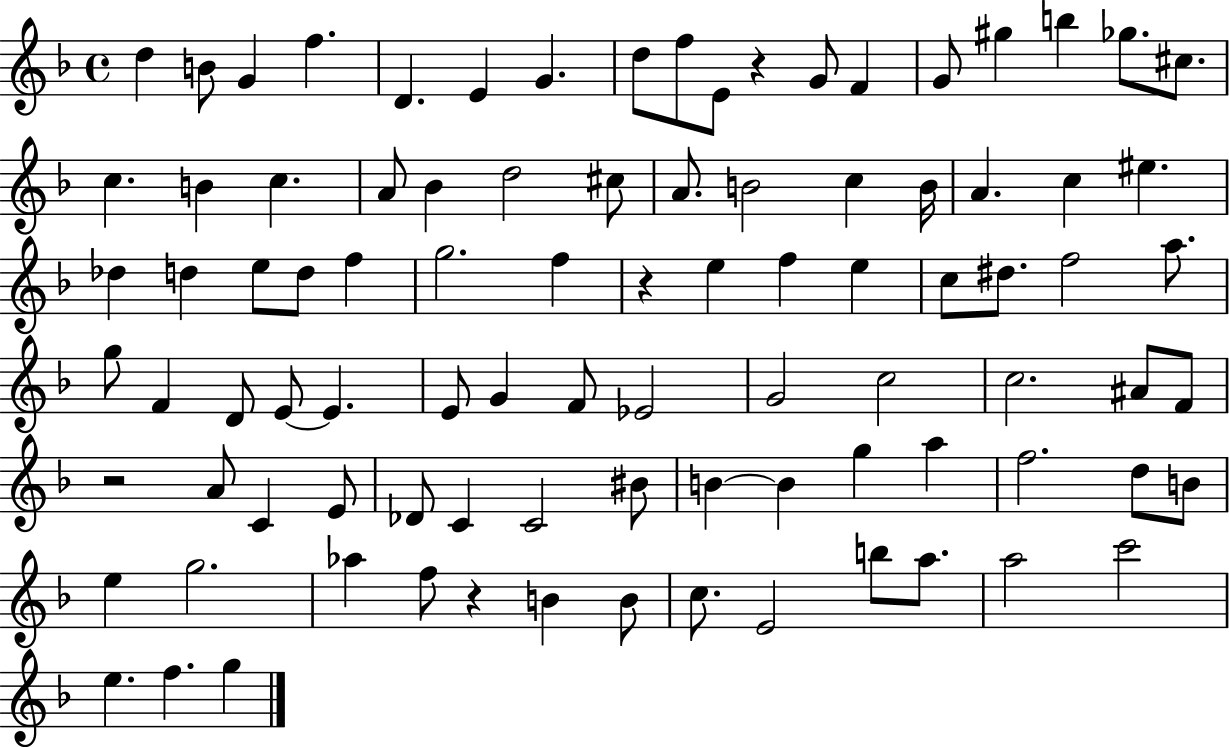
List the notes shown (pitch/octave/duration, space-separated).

D5/q B4/e G4/q F5/q. D4/q. E4/q G4/q. D5/e F5/e E4/e R/q G4/e F4/q G4/e G#5/q B5/q Gb5/e. C#5/e. C5/q. B4/q C5/q. A4/e Bb4/q D5/h C#5/e A4/e. B4/h C5/q B4/s A4/q. C5/q E#5/q. Db5/q D5/q E5/e D5/e F5/q G5/h. F5/q R/q E5/q F5/q E5/q C5/e D#5/e. F5/h A5/e. G5/e F4/q D4/e E4/e E4/q. E4/e G4/q F4/e Eb4/h G4/h C5/h C5/h. A#4/e F4/e R/h A4/e C4/q E4/e Db4/e C4/q C4/h B#4/e B4/q B4/q G5/q A5/q F5/h. D5/e B4/e E5/q G5/h. Ab5/q F5/e R/q B4/q B4/e C5/e. E4/h B5/e A5/e. A5/h C6/h E5/q. F5/q. G5/q